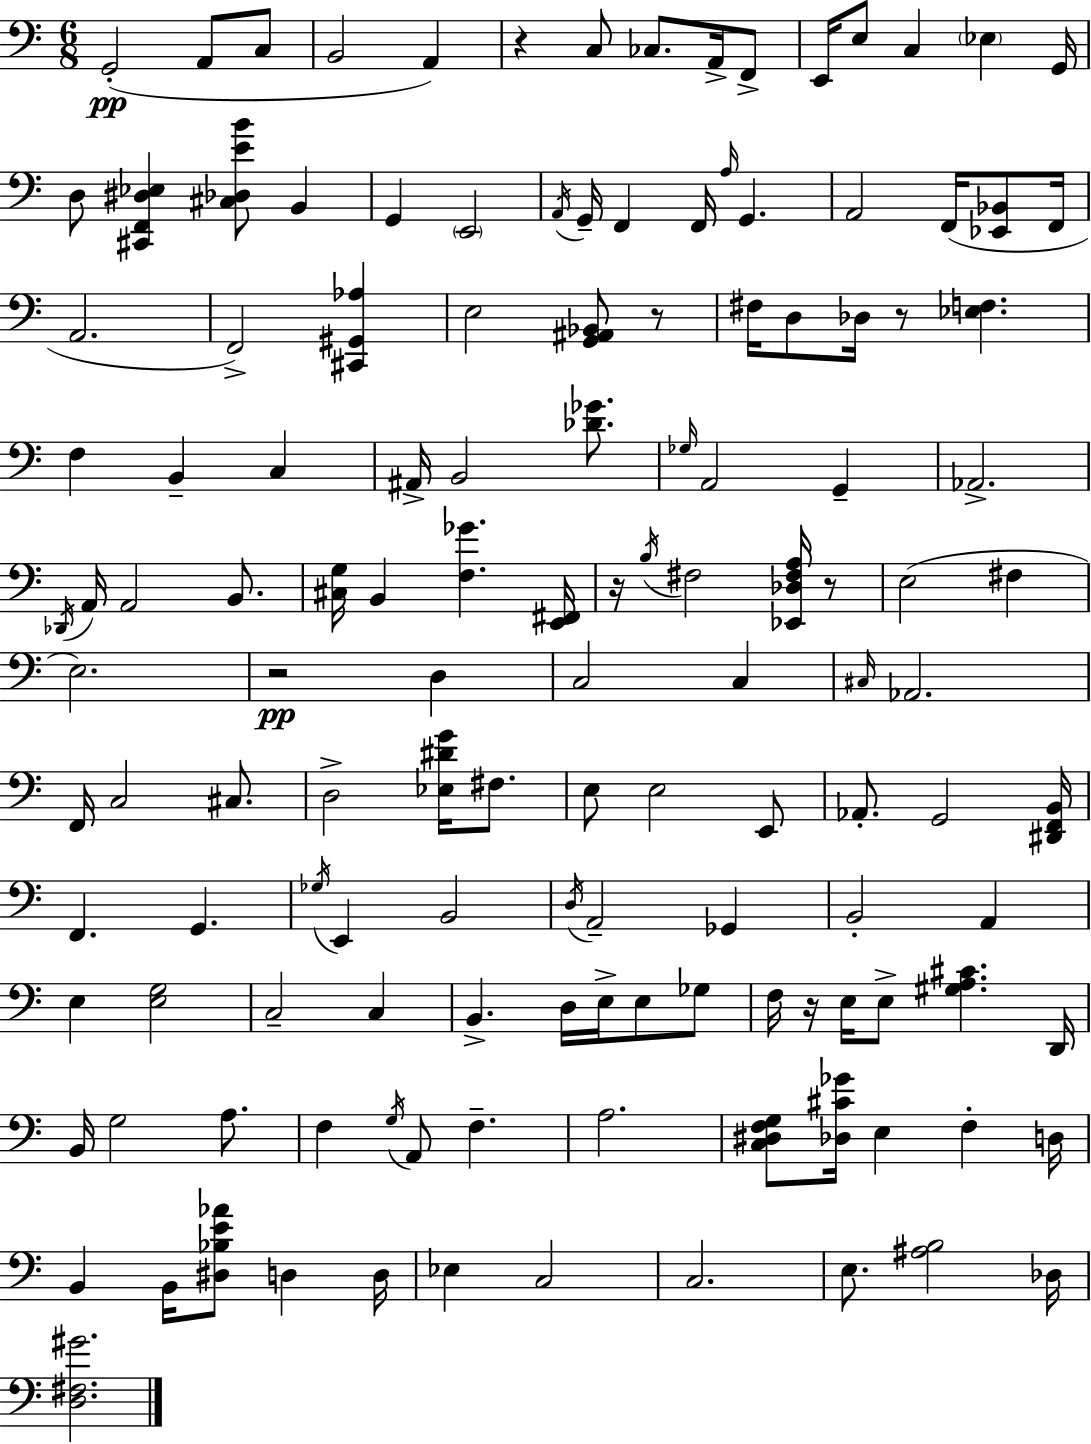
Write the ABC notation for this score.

X:1
T:
M:6/8
L:1/8
K:Am clef=bass
(!pp!.G,,4 A,, C, | B,,4 A,,2) | z2 C, _C,3/2 !accent!A,,/2 !accent!F,, | E,,/2 E, C,2 _E,2 G,,/2 |
D, [^C,,F,,^D,_E,]2 [^C,_D,=EB] B,,2 | G,,2 E,,4 | {/A,,/2} !tenuto!G,,/2 F,,2 F,,/2 {A,/2} G,,3 | A,,4 (F,,/2 [_E,,_B,,] F,,/2 |
A,,6 | !accent!F,,4) [^C,,^G,,_A,]2 | E,4 [G,,^A,,_B,,] z | ^F,/2 D, _D,/2 z [_E,=F,]3 |
F,2 !tenuto!B,,2 C,2 | !accent!^A,,/2 B,,4 [_D_G]3/2 | {_G,/2} A,,4 !tenuto!=G,,2 | !accent!_A,,6 |
{/_D,,/2} A,,/2 A,,4 B,,3/2 | [^C,G,]/2 B,,2 [F,_G]3 [E,,^F,,]/2 | z/2 {/B,/2} ^F,4 [_E,,_D,^F,A,]/2 z | (E,4 ^F,2 |
E,6) | !pp!z4 D,2 | C,4 C,2 | {^C,/2} _A,,6 |
F,,/2 C,4 ^C,3/2 | !accent!D,4 [_E,^DG]/2 ^F,3/2 | E, E,4 E,, | ._A,,3/2 G,,4 [^D,,F,,B,,]/2 |
F,,3 G,,3 | {/_G,/2} E,,2 B,,4 | {/D,/2} !tenuto!A,,4 _G,,2 | .B,,4 A,,2 |
E,2 [E,G,]4 | !tenuto!C,4 C,2 | !accent!B,,3 D,/2 !accent!E,/2 E, _G, | F,/2 z/2 E,/2 !accent!E, [^G,A,^C]3 D,,/2 |
B,,/2 G,4 A,3/2 | F,2 {/G,/2} A,, !tenuto!F,3 | A,6 | [C,^D,F,G,] [_D,^C_G]/2 E,2 .F,2 =D,/2 |
B,,2 B,,/2 [^D,_B,E_A] =D,2 =D,/2 | _E,2 C,4 | C,6 | E,3/2 [^A,B,]4 _D,/2 |
[D,^F,^G]6 |]